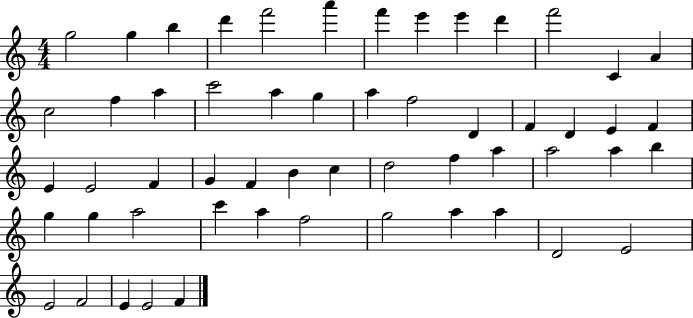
X:1
T:
M:4/4
L:1/8
K:C
g4 g2 b2 | d'2 f'4 a'2 | f'2 e'2 e'2 d'2 | f'4 C2 A2 |
c4 f2 a2 | c'4 a2 g2 | a2 f4 D2 | F2 D2 E2 F2 |
E2 E4 F2 | G2 F2 B2 c2 | d4 f2 a2 | a4 a2 b2 |
g2 g2 a4 | c'2 a2 f4 | g4 a2 a2 | D4 E4 |
E4 F4 | E2 E4 F2 |]